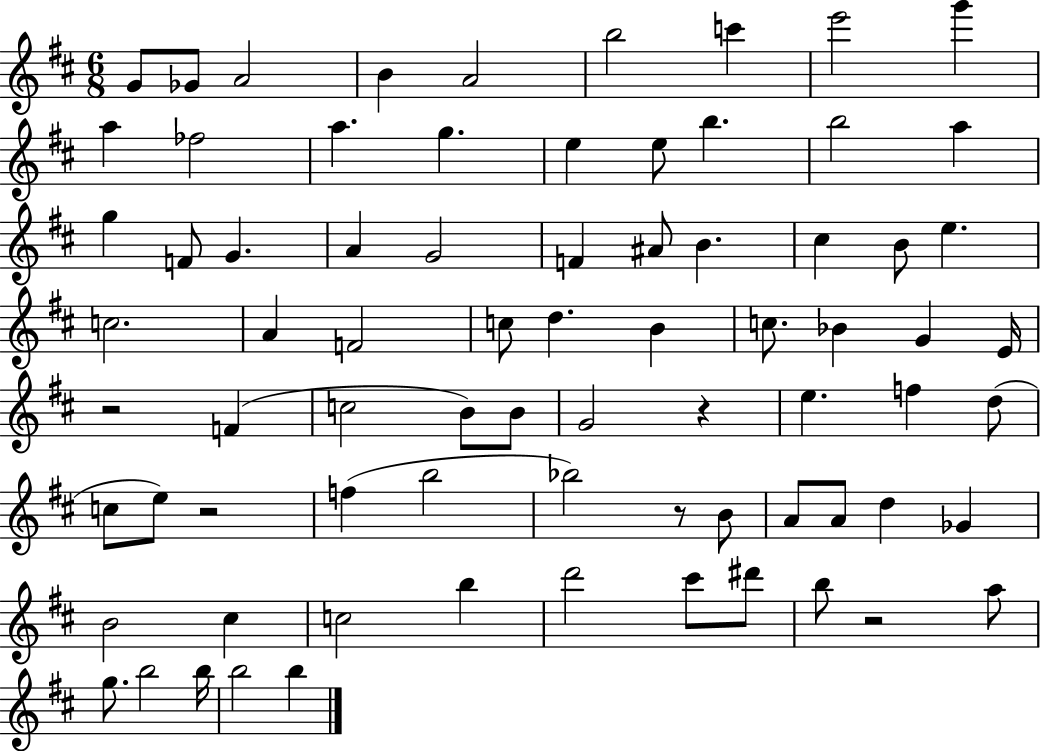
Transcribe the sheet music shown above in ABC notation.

X:1
T:
M:6/8
L:1/8
K:D
G _G A4 | B2 A4 | b4 =c'2 | e'4 g'2 |
a2 _f4 | a3 g3 | e2 e b3 | b4 a2 |
g2 =F G3 | A2 G4 | =F2 ^A B3 | c2 B e3 |
=c6 | A2 =F4 | =c d3 B2 | =c3/2 _B2 G2 E/2 |
z4 (=F2 | =c4 B) B | G4 z2 | e3 =f2 (d |
=c e) z4 | (=f2 b4 | _b4) z =B | A A d2 _G2 |
B4 c2 | =c4 b2 | d'4 c' ^d' | b z4 a |
g3/2 b4 b/2 | b4 b2 |]